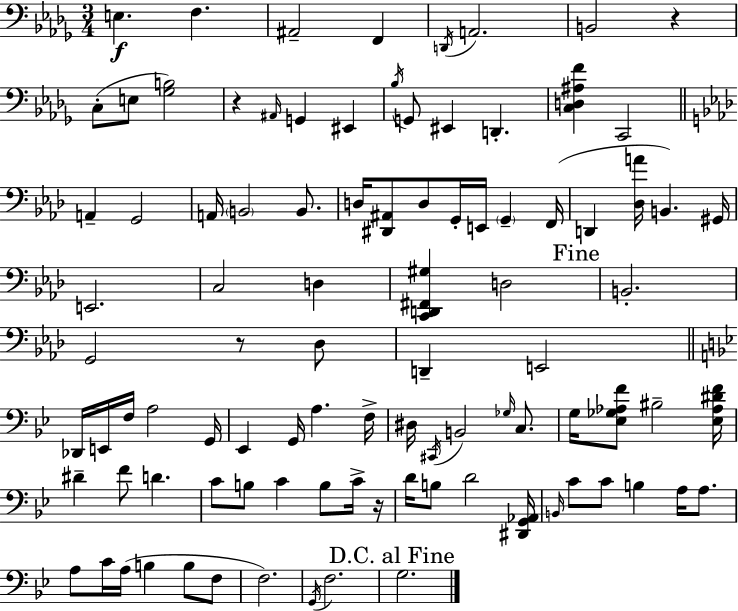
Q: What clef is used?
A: bass